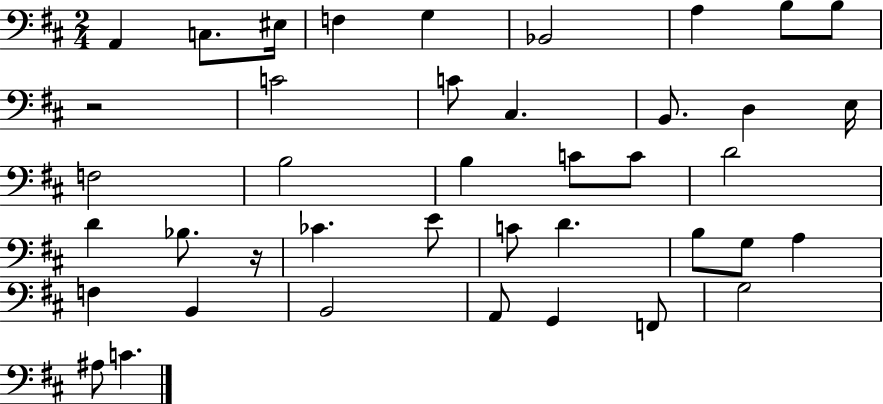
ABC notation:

X:1
T:
M:2/4
L:1/8
K:D clef=bass
A,,2 =C,3/2 ^E,/2 | =F,2 G,2 | _B,,4 | A,2 B, B, |
z4 | =C4 | =C ^C,3 | B,,3/2 D,2 E,/2 |
=F,4 | B,4 | B,2 =C =C | D4 |
D2 _B,3/2 z/2 | _C3 E | =C D3 | B, G, A,2 |
=F,2 B,,2 | B,,4 | A,, G,,2 =F,, | G,4 |
^A, =C3 |]